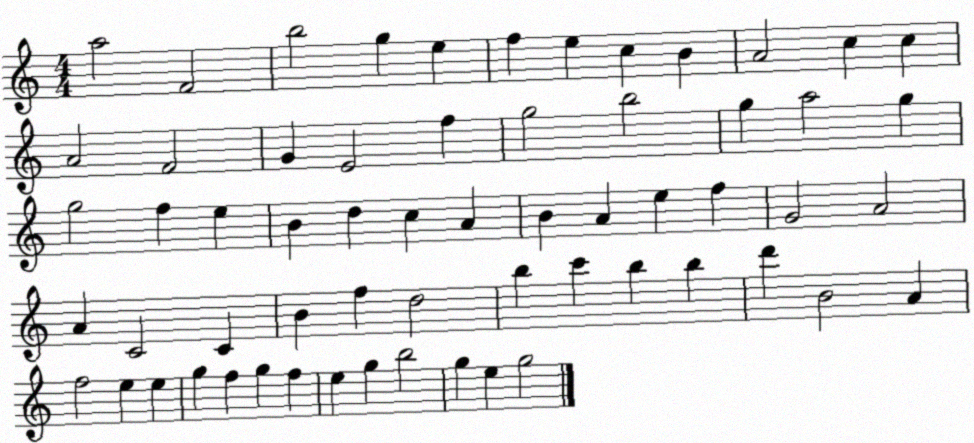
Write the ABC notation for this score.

X:1
T:
M:4/4
L:1/8
K:C
a4 F4 | b4 g2 e2 | f2 e2 c2 B2 | A4 c2 c2 |
A4 F4 | G2 E4 f2 | g4 b4 | g2 a4 g2 |
g4 f2 e2 | B2 d2 c2 A2 | B2 A2 e2 f2 | G4 A4 |
A2 C4 C2 | B2 f2 d4 | b2 c'2 b2 b2 | d'2 B4 A2 |
f4 e2 e2 | g2 f2 g2 f2 | e2 g2 b4 | g2 e2 g4 |]